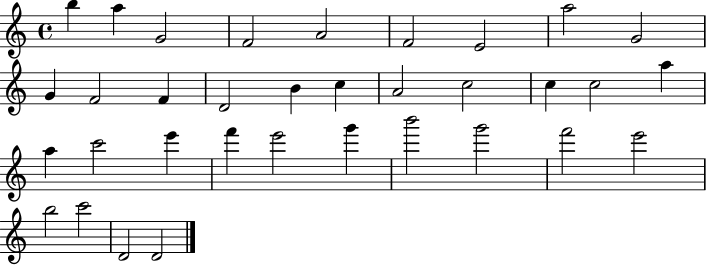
B5/q A5/q G4/h F4/h A4/h F4/h E4/h A5/h G4/h G4/q F4/h F4/q D4/h B4/q C5/q A4/h C5/h C5/q C5/h A5/q A5/q C6/h E6/q F6/q E6/h G6/q B6/h G6/h F6/h E6/h B5/h C6/h D4/h D4/h